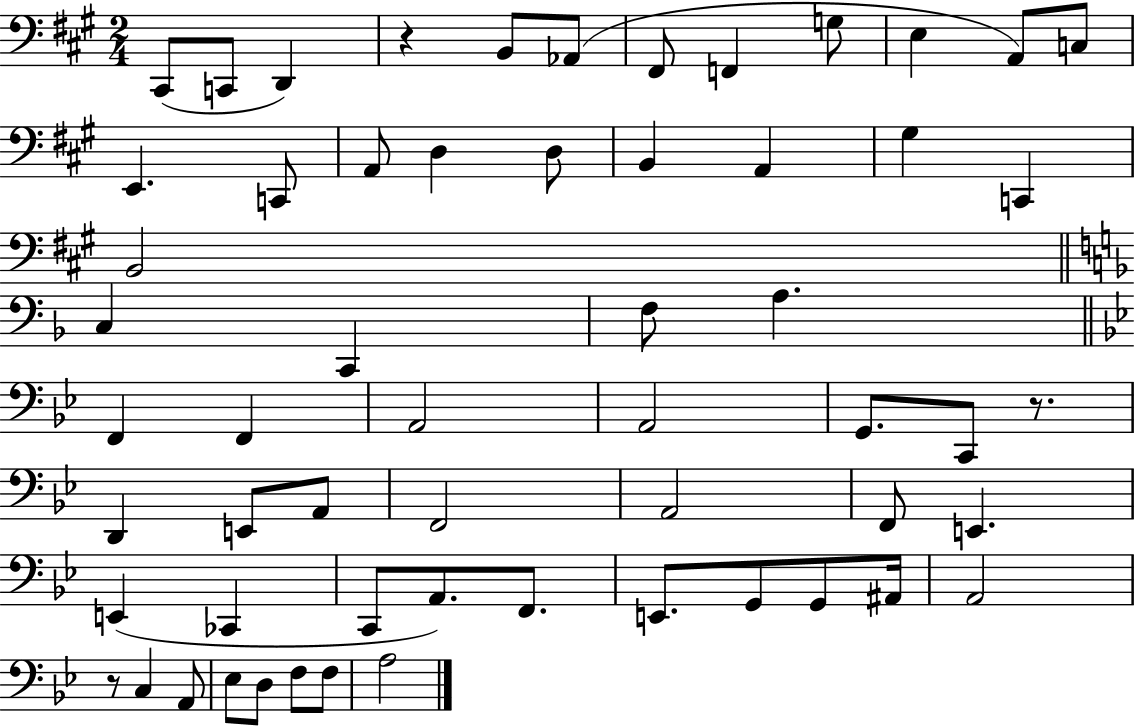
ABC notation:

X:1
T:
M:2/4
L:1/8
K:A clef=bass
(C,, =C,, D,,2) | z2 B,, (_A,, | F,, =F,,2 =G, | E,2 A,,) =C, |
E,,3 =C,, | A,, D,2 D, | B,,2 A,,2 | G,2 =C,,2 |
B,,4 ||
K:F clef=bass
C,2 C,,2 | F, A,3 ||
K:Bb clef=bass
F,,2 F,,2 | A,,4 | A,,4 | G,,3/2 C,, z3/2 |
D,,2 =E,, A,, | F,,4 | A,,4 | F,, =E,,3 |
(=E,,2 _C,,2 | C,, A,,3/2) F,,3/2 | =E,,3/2 G,, G,, ^A,,/2 | A,,4 |
z C,2 A,, | E, D, F, F, | A,4 |]